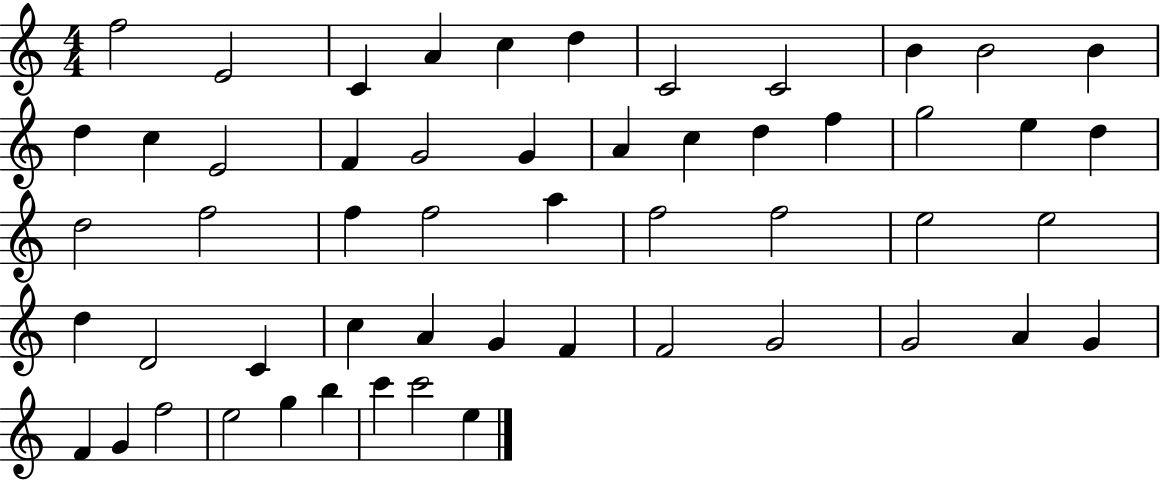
F5/h E4/h C4/q A4/q C5/q D5/q C4/h C4/h B4/q B4/h B4/q D5/q C5/q E4/h F4/q G4/h G4/q A4/q C5/q D5/q F5/q G5/h E5/q D5/q D5/h F5/h F5/q F5/h A5/q F5/h F5/h E5/h E5/h D5/q D4/h C4/q C5/q A4/q G4/q F4/q F4/h G4/h G4/h A4/q G4/q F4/q G4/q F5/h E5/h G5/q B5/q C6/q C6/h E5/q